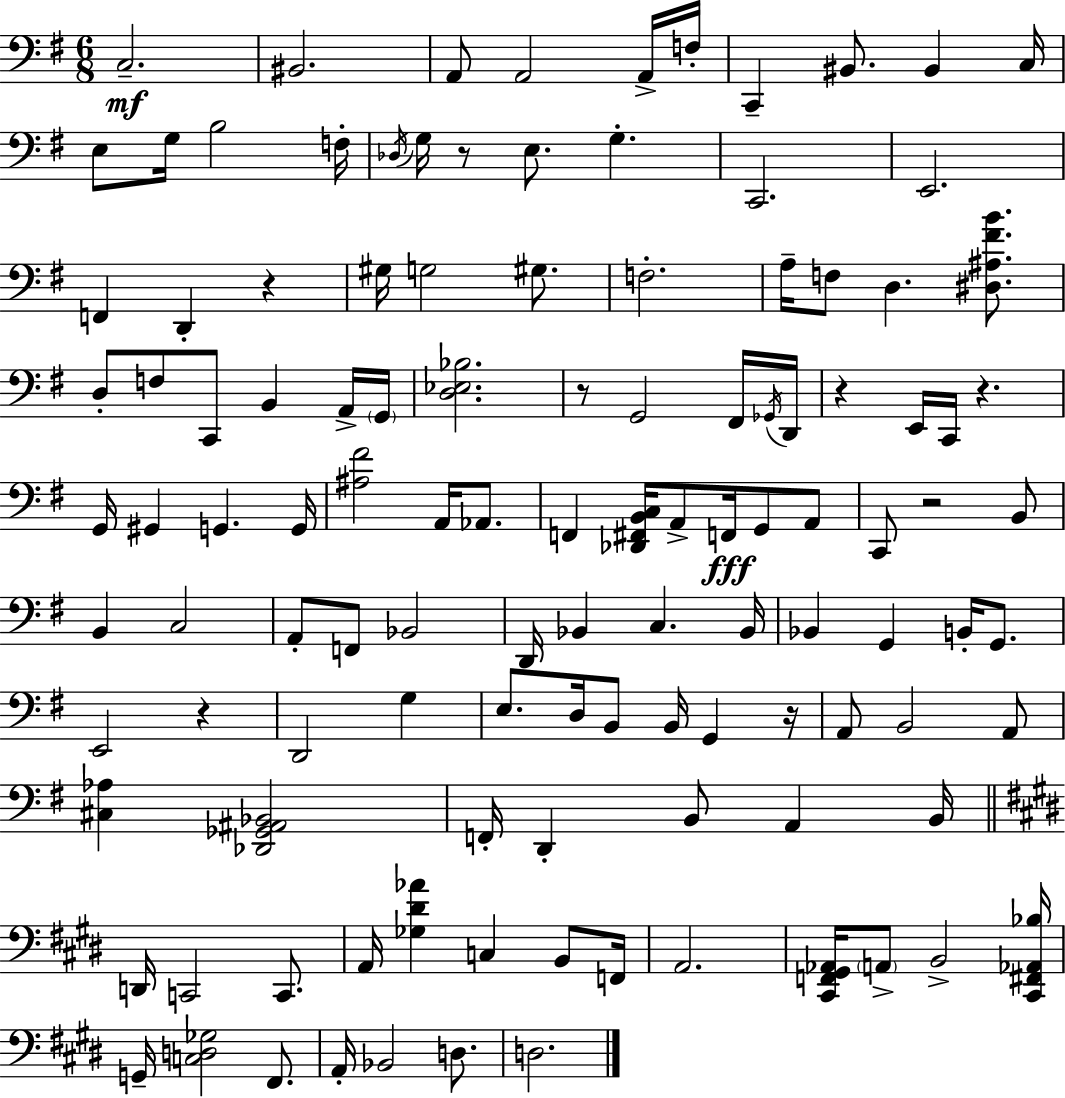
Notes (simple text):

C3/h. B#2/h. A2/e A2/h A2/s F3/s C2/q B#2/e. B#2/q C3/s E3/e G3/s B3/h F3/s {Db3/s} G3/s R/e E3/e. G3/q. C2/h. E2/h. F2/q D2/q R/q G#3/s G3/h G#3/e. F3/h. A3/s F3/e D3/q. [D#3,A#3,F#4,B4]/e. D3/e F3/e C2/e B2/q A2/s G2/s [D3,Eb3,Bb3]/h. R/e G2/h F#2/s {Gb2/s} D2/s R/q E2/s C2/s R/q. G2/s G#2/q G2/q. G2/s [A#3,F#4]/h A2/s Ab2/e. F2/q [Db2,F#2,B2,C3]/s A2/e F2/s G2/e A2/e C2/e R/h B2/e B2/q C3/h A2/e F2/e Bb2/h D2/s Bb2/q C3/q. Bb2/s Bb2/q G2/q B2/s G2/e. E2/h R/q D2/h G3/q E3/e. D3/s B2/e B2/s G2/q R/s A2/e B2/h A2/e [C#3,Ab3]/q [Db2,Gb2,A#2,Bb2]/h F2/s D2/q B2/e A2/q B2/s D2/s C2/h C2/e. A2/s [Gb3,D#4,Ab4]/q C3/q B2/e F2/s A2/h. [C#2,F2,G#2,Ab2]/s A2/e B2/h [C#2,F#2,Ab2,Bb3]/s G2/s [C3,D3,Gb3]/h F#2/e. A2/s Bb2/h D3/e. D3/h.